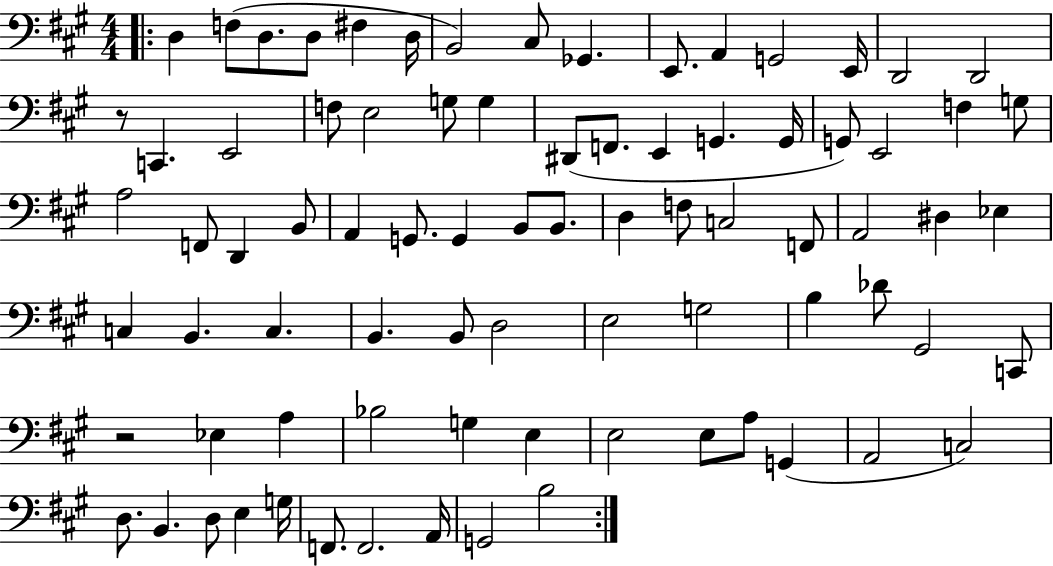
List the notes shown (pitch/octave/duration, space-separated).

D3/q F3/e D3/e. D3/e F#3/q D3/s B2/h C#3/e Gb2/q. E2/e. A2/q G2/h E2/s D2/h D2/h R/e C2/q. E2/h F3/e E3/h G3/e G3/q D#2/e F2/e. E2/q G2/q. G2/s G2/e E2/h F3/q G3/e A3/h F2/e D2/q B2/e A2/q G2/e. G2/q B2/e B2/e. D3/q F3/e C3/h F2/e A2/h D#3/q Eb3/q C3/q B2/q. C3/q. B2/q. B2/e D3/h E3/h G3/h B3/q Db4/e G#2/h C2/e R/h Eb3/q A3/q Bb3/h G3/q E3/q E3/h E3/e A3/e G2/q A2/h C3/h D3/e. B2/q. D3/e E3/q G3/s F2/e. F2/h. A2/s G2/h B3/h